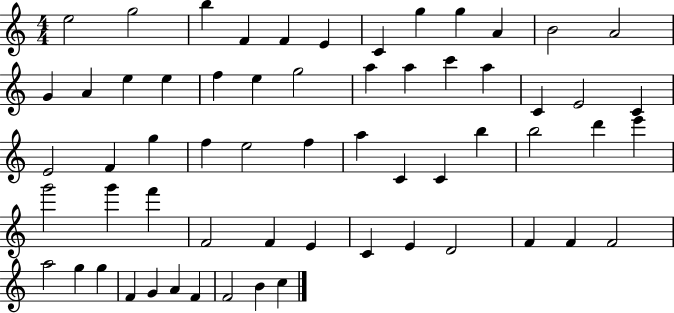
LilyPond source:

{
  \clef treble
  \numericTimeSignature
  \time 4/4
  \key c \major
  e''2 g''2 | b''4 f'4 f'4 e'4 | c'4 g''4 g''4 a'4 | b'2 a'2 | \break g'4 a'4 e''4 e''4 | f''4 e''4 g''2 | a''4 a''4 c'''4 a''4 | c'4 e'2 c'4 | \break e'2 f'4 g''4 | f''4 e''2 f''4 | a''4 c'4 c'4 b''4 | b''2 d'''4 e'''4 | \break g'''2 g'''4 f'''4 | f'2 f'4 e'4 | c'4 e'4 d'2 | f'4 f'4 f'2 | \break a''2 g''4 g''4 | f'4 g'4 a'4 f'4 | f'2 b'4 c''4 | \bar "|."
}